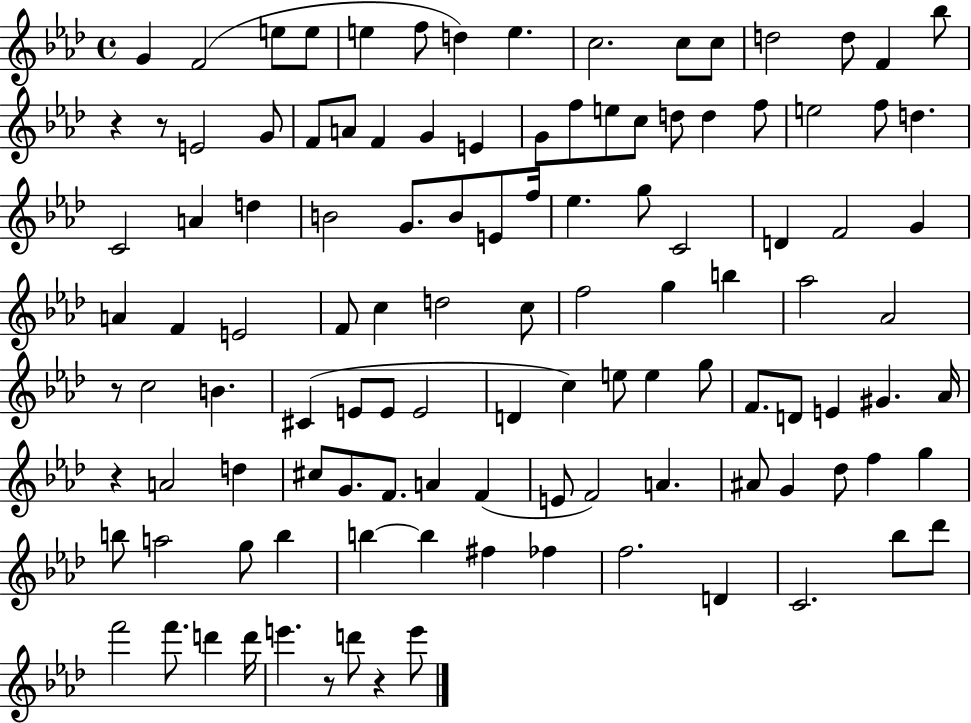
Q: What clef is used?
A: treble